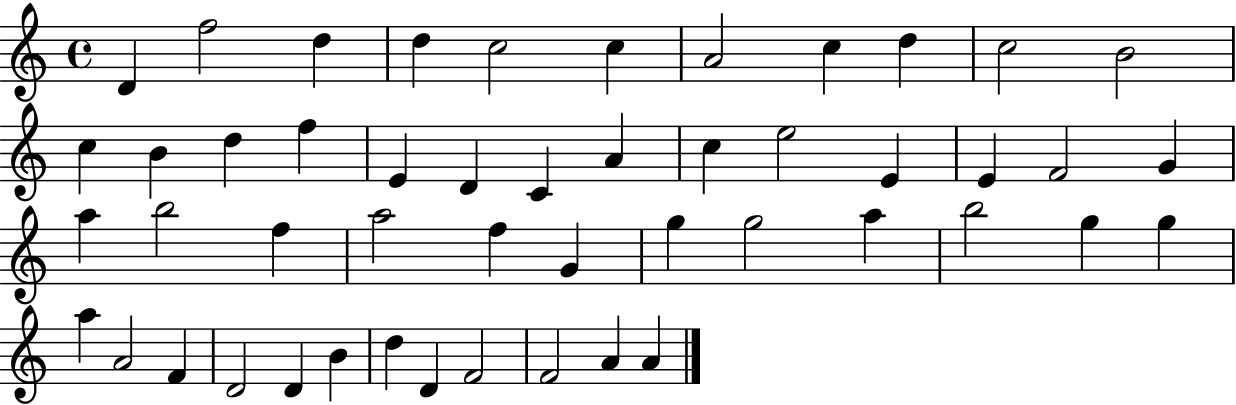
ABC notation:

X:1
T:
M:C
L:1/8
K:C
D2 f4 d2 | d2 c4 c2 | A4 c2 d2 | c4 B4 |
c2 B2 d2 f2 | E2 D2 C2 A2 | c2 e4 E2 | E2 F4 G2 |
a2 b4 f2 | a4 f2 G2 | g2 g4 a2 | b4 g2 g2 |
a2 A4 F2 | D4 D2 B2 | d2 D2 F4 | F4 A2 A2 |]